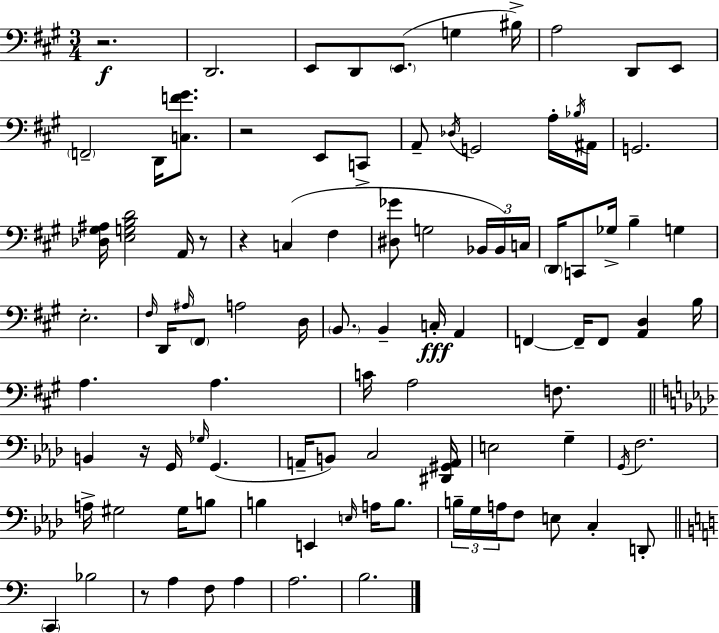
R/h. D2/h. E2/e D2/e E2/e. G3/q B#3/s A3/h D2/e E2/e F2/h D2/s [C3,F4,G#4]/e. R/h E2/e C2/e A2/e {Db3/s} G2/h A3/s {Bb3/s} A#2/s G2/h. [Db3,G#3,A#3]/s [E3,G3,B3,D4]/h A2/s R/e R/q C3/q F#3/q [D#3,Gb4]/e G3/h 3(Bb2/s Bb2/s C3/s) D2/s C2/e Gb3/s B3/q G3/q E3/h. {F#3/s} D2/s {A#3/s} F#2/e A3/h D3/s B2/e. B2/q C3/s A2/q F2/q F2/s F2/e [A2,D3]/q B3/s A3/q. A3/q. C4/s A3/h F3/e. B2/q R/s G2/s {Gb3/s} G2/q. A2/s B2/e C3/h [D#2,G#2,A2]/s E3/h G3/q {G2/s} F3/h. A3/s G#3/h G#3/s B3/e B3/q E2/q {E3/s} A3/s B3/e. 3(B3/s G3/s A3/s) F3/e E3/e C3/q D2/e C2/q Bb3/h R/e A3/q F3/e A3/q A3/h. B3/h.